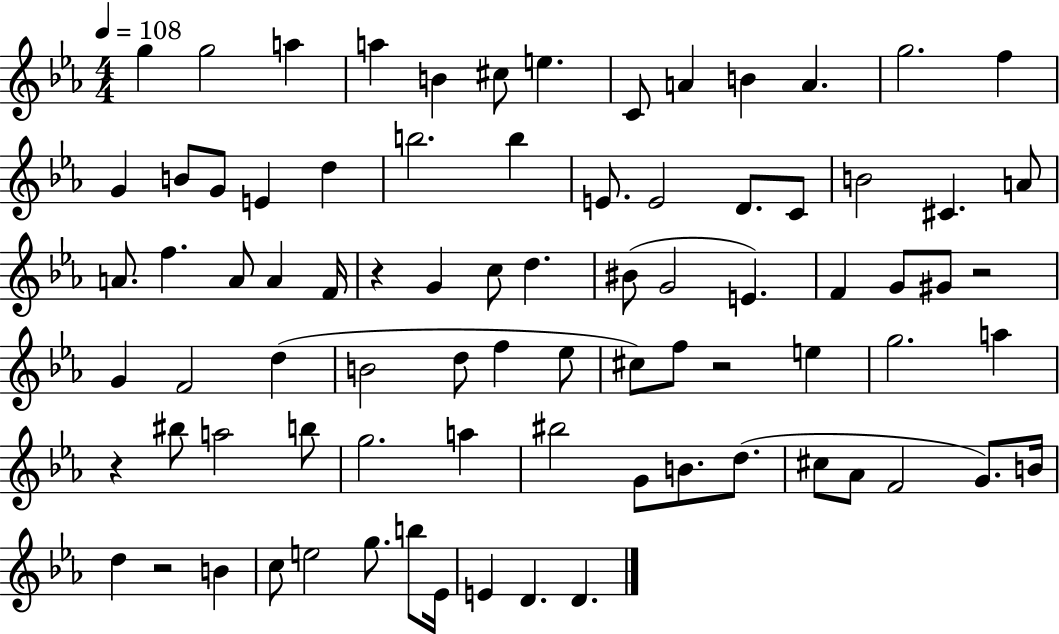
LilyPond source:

{
  \clef treble
  \numericTimeSignature
  \time 4/4
  \key ees \major
  \tempo 4 = 108
  g''4 g''2 a''4 | a''4 b'4 cis''8 e''4. | c'8 a'4 b'4 a'4. | g''2. f''4 | \break g'4 b'8 g'8 e'4 d''4 | b''2. b''4 | e'8. e'2 d'8. c'8 | b'2 cis'4. a'8 | \break a'8. f''4. a'8 a'4 f'16 | r4 g'4 c''8 d''4. | bis'8( g'2 e'4.) | f'4 g'8 gis'8 r2 | \break g'4 f'2 d''4( | b'2 d''8 f''4 ees''8 | cis''8) f''8 r2 e''4 | g''2. a''4 | \break r4 bis''8 a''2 b''8 | g''2. a''4 | bis''2 g'8 b'8. d''8.( | cis''8 aes'8 f'2 g'8.) b'16 | \break d''4 r2 b'4 | c''8 e''2 g''8. b''8 ees'16 | e'4 d'4. d'4. | \bar "|."
}